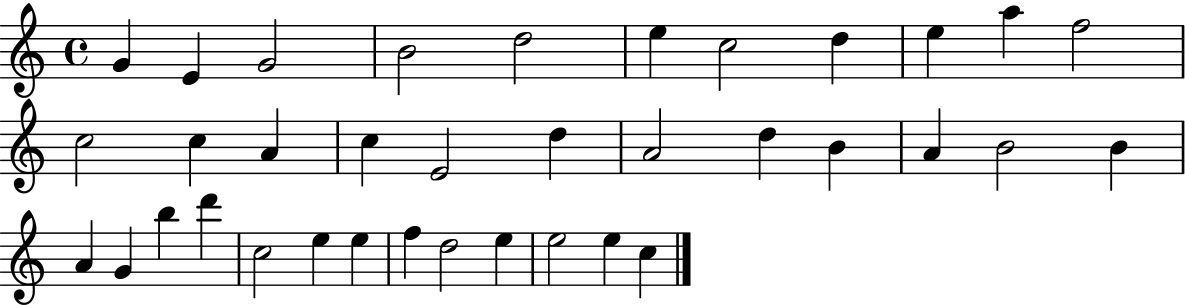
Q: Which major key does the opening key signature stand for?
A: C major